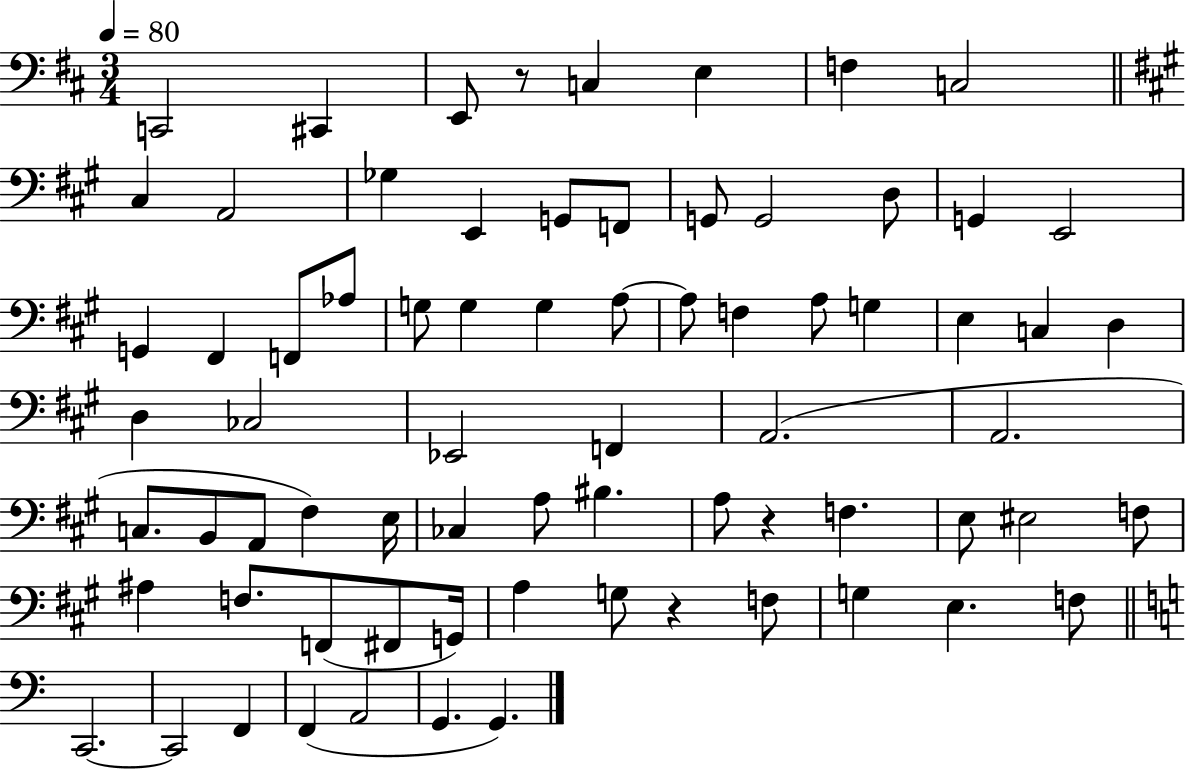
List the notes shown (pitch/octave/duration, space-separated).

C2/h C#2/q E2/e R/e C3/q E3/q F3/q C3/h C#3/q A2/h Gb3/q E2/q G2/e F2/e G2/e G2/h D3/e G2/q E2/h G2/q F#2/q F2/e Ab3/e G3/e G3/q G3/q A3/e A3/e F3/q A3/e G3/q E3/q C3/q D3/q D3/q Cb3/h Eb2/h F2/q A2/h. A2/h. C3/e. B2/e A2/e F#3/q E3/s Cb3/q A3/e B#3/q. A3/e R/q F3/q. E3/e E#3/h F3/e A#3/q F3/e. F2/e F#2/e G2/s A3/q G3/e R/q F3/e G3/q E3/q. F3/e C2/h. C2/h F2/q F2/q A2/h G2/q. G2/q.